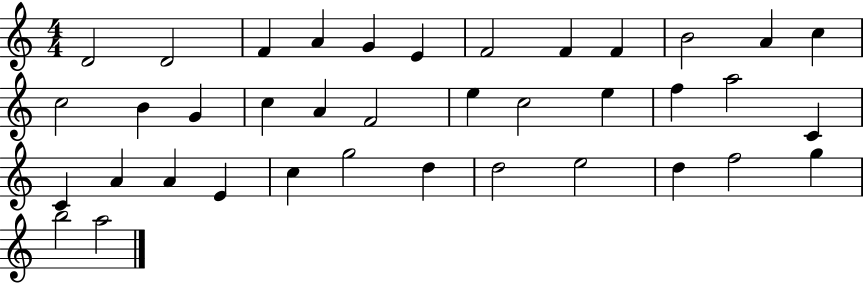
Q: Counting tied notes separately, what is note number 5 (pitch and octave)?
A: G4